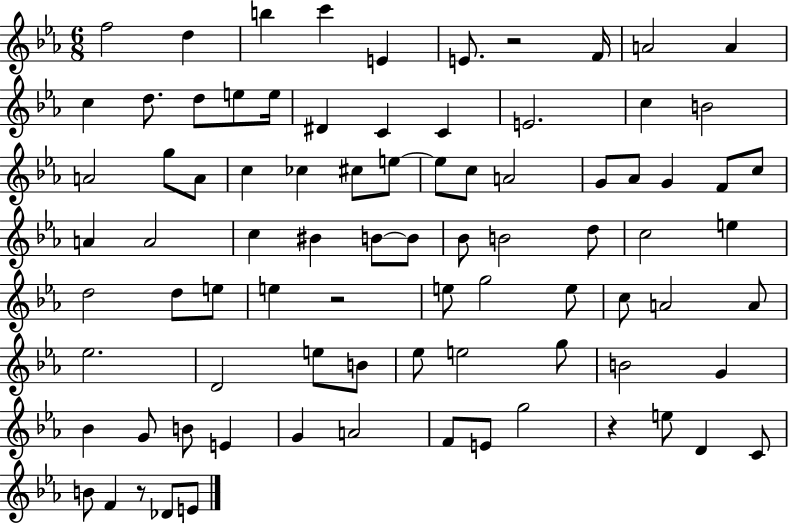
X:1
T:
M:6/8
L:1/8
K:Eb
f4 d2 | =b2 c'2 =E2 | =E3/2 z4 F/2 | =A4 =A2 |
c2 d3/2 d =e =e/2 | ^D2 C2 C2 | =E6 | c2 =B4 |
=A4 g =A | c2 _c2 ^c =e- | =e c =A4 | G A G2 F c |
=A2 =A4 | c2 ^B2 =B- =B | B =B4 d | c4 =e2 |
d4 d =e | =e2 z4 | =e g4 =e | c =A4 =A |
e6 | D4 =e =B | e =e4 g | =B4 G2 |
B2 G =B =E2 | G2 =A4 | F =E g4 | z2 =e D2 C |
=B F2 z _D =E |]